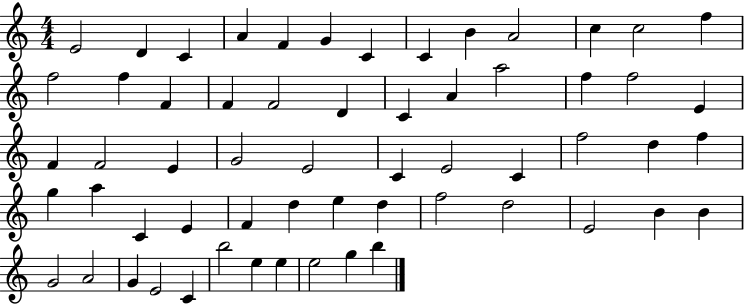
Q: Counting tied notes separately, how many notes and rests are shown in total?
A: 60